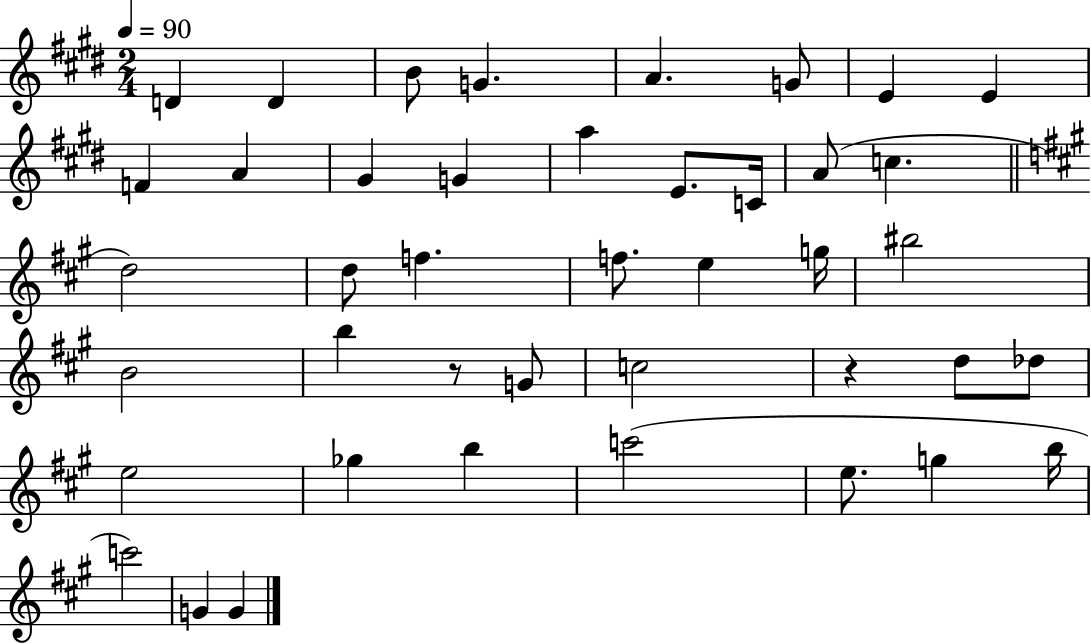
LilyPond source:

{
  \clef treble
  \numericTimeSignature
  \time 2/4
  \key e \major
  \tempo 4 = 90
  d'4 d'4 | b'8 g'4. | a'4. g'8 | e'4 e'4 | \break f'4 a'4 | gis'4 g'4 | a''4 e'8. c'16 | a'8( c''4. | \break \bar "||" \break \key a \major d''2) | d''8 f''4. | f''8. e''4 g''16 | bis''2 | \break b'2 | b''4 r8 g'8 | c''2 | r4 d''8 des''8 | \break e''2 | ges''4 b''4 | c'''2( | e''8. g''4 b''16 | \break c'''2) | g'4 g'4 | \bar "|."
}